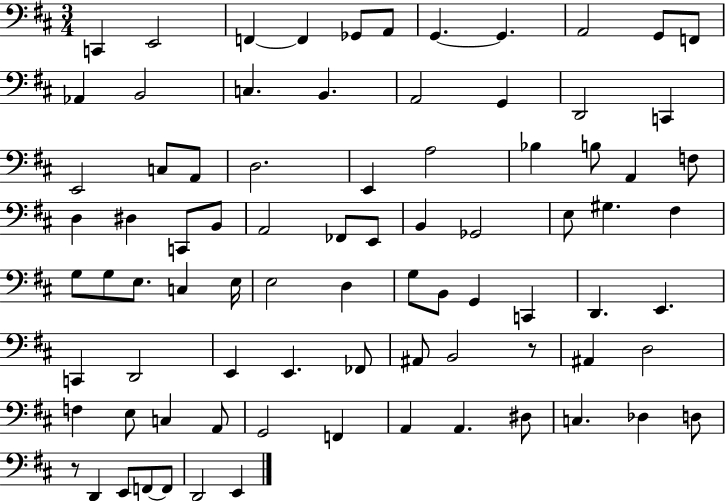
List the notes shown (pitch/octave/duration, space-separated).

C2/q E2/h F2/q F2/q Gb2/e A2/e G2/q. G2/q. A2/h G2/e F2/e Ab2/q B2/h C3/q. B2/q. A2/h G2/q D2/h C2/q E2/h C3/e A2/e D3/h. E2/q A3/h Bb3/q B3/e A2/q F3/e D3/q D#3/q C2/e B2/e A2/h Fb2/e E2/e B2/q Gb2/h E3/e G#3/q. F#3/q G3/e G3/e E3/e. C3/q E3/s E3/h D3/q G3/e B2/e G2/q C2/q D2/q. E2/q. C2/q D2/h E2/q E2/q. Fb2/e A#2/e B2/h R/e A#2/q D3/h F3/q E3/e C3/q A2/e G2/h F2/q A2/q A2/q. D#3/e C3/q. Db3/q D3/e R/e D2/q E2/e F2/e F2/e D2/h E2/q